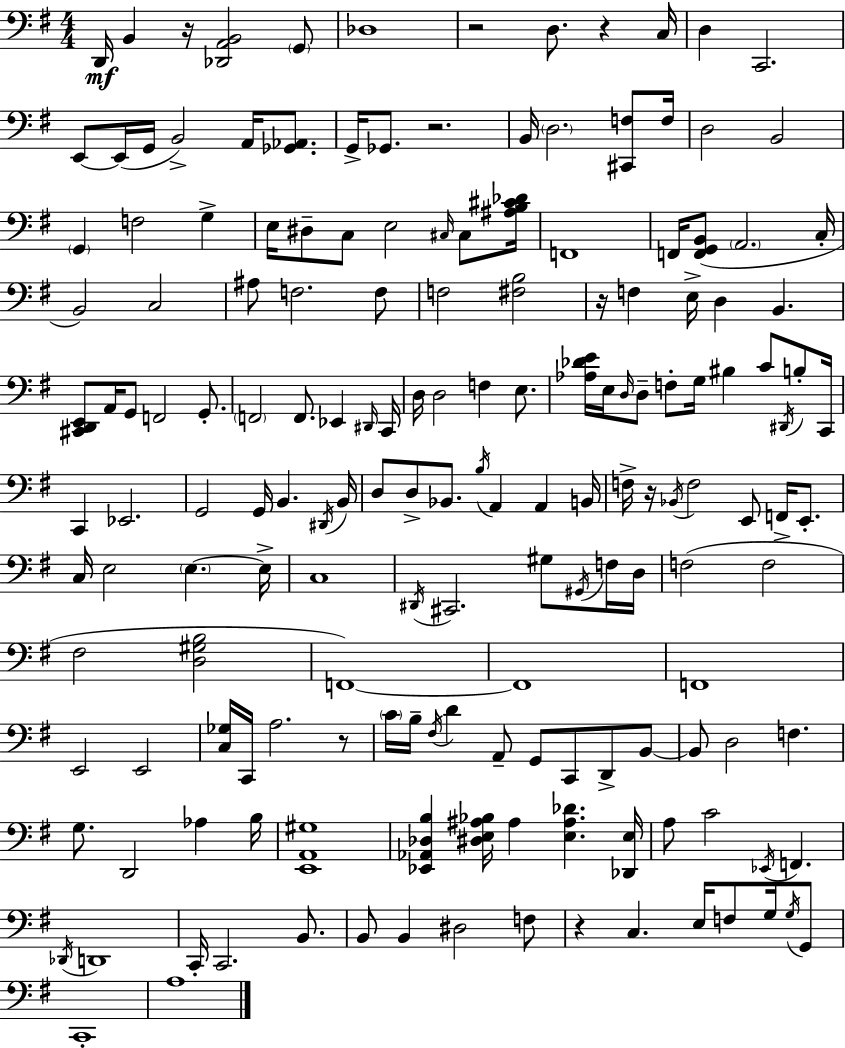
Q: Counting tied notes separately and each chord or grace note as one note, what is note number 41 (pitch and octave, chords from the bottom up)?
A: A#3